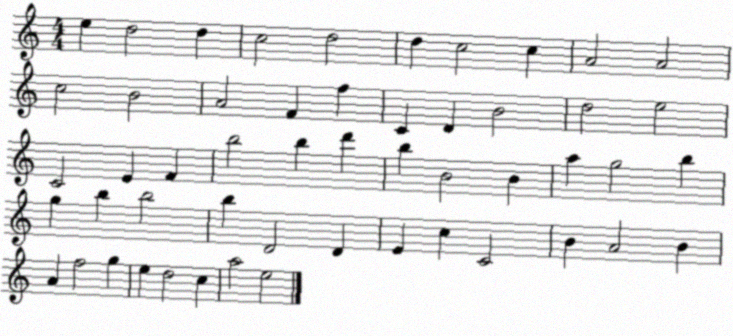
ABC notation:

X:1
T:
M:4/4
L:1/8
K:C
e2 d4 d2 | c4 d4 | d2 c4 c2 | A4 A4 |
c4 B4 | A4 F2 f2 | C2 D2 B4 | d4 e4 |
C4 E2 F2 | b4 b2 d'2 | b2 B4 B2 | a2 g4 b2 |
g2 b2 b4 | b2 D4 D2 | E2 c2 C4 | B2 A4 B2 |
A2 f4 g2 | e2 d4 c2 | a4 e4 |]